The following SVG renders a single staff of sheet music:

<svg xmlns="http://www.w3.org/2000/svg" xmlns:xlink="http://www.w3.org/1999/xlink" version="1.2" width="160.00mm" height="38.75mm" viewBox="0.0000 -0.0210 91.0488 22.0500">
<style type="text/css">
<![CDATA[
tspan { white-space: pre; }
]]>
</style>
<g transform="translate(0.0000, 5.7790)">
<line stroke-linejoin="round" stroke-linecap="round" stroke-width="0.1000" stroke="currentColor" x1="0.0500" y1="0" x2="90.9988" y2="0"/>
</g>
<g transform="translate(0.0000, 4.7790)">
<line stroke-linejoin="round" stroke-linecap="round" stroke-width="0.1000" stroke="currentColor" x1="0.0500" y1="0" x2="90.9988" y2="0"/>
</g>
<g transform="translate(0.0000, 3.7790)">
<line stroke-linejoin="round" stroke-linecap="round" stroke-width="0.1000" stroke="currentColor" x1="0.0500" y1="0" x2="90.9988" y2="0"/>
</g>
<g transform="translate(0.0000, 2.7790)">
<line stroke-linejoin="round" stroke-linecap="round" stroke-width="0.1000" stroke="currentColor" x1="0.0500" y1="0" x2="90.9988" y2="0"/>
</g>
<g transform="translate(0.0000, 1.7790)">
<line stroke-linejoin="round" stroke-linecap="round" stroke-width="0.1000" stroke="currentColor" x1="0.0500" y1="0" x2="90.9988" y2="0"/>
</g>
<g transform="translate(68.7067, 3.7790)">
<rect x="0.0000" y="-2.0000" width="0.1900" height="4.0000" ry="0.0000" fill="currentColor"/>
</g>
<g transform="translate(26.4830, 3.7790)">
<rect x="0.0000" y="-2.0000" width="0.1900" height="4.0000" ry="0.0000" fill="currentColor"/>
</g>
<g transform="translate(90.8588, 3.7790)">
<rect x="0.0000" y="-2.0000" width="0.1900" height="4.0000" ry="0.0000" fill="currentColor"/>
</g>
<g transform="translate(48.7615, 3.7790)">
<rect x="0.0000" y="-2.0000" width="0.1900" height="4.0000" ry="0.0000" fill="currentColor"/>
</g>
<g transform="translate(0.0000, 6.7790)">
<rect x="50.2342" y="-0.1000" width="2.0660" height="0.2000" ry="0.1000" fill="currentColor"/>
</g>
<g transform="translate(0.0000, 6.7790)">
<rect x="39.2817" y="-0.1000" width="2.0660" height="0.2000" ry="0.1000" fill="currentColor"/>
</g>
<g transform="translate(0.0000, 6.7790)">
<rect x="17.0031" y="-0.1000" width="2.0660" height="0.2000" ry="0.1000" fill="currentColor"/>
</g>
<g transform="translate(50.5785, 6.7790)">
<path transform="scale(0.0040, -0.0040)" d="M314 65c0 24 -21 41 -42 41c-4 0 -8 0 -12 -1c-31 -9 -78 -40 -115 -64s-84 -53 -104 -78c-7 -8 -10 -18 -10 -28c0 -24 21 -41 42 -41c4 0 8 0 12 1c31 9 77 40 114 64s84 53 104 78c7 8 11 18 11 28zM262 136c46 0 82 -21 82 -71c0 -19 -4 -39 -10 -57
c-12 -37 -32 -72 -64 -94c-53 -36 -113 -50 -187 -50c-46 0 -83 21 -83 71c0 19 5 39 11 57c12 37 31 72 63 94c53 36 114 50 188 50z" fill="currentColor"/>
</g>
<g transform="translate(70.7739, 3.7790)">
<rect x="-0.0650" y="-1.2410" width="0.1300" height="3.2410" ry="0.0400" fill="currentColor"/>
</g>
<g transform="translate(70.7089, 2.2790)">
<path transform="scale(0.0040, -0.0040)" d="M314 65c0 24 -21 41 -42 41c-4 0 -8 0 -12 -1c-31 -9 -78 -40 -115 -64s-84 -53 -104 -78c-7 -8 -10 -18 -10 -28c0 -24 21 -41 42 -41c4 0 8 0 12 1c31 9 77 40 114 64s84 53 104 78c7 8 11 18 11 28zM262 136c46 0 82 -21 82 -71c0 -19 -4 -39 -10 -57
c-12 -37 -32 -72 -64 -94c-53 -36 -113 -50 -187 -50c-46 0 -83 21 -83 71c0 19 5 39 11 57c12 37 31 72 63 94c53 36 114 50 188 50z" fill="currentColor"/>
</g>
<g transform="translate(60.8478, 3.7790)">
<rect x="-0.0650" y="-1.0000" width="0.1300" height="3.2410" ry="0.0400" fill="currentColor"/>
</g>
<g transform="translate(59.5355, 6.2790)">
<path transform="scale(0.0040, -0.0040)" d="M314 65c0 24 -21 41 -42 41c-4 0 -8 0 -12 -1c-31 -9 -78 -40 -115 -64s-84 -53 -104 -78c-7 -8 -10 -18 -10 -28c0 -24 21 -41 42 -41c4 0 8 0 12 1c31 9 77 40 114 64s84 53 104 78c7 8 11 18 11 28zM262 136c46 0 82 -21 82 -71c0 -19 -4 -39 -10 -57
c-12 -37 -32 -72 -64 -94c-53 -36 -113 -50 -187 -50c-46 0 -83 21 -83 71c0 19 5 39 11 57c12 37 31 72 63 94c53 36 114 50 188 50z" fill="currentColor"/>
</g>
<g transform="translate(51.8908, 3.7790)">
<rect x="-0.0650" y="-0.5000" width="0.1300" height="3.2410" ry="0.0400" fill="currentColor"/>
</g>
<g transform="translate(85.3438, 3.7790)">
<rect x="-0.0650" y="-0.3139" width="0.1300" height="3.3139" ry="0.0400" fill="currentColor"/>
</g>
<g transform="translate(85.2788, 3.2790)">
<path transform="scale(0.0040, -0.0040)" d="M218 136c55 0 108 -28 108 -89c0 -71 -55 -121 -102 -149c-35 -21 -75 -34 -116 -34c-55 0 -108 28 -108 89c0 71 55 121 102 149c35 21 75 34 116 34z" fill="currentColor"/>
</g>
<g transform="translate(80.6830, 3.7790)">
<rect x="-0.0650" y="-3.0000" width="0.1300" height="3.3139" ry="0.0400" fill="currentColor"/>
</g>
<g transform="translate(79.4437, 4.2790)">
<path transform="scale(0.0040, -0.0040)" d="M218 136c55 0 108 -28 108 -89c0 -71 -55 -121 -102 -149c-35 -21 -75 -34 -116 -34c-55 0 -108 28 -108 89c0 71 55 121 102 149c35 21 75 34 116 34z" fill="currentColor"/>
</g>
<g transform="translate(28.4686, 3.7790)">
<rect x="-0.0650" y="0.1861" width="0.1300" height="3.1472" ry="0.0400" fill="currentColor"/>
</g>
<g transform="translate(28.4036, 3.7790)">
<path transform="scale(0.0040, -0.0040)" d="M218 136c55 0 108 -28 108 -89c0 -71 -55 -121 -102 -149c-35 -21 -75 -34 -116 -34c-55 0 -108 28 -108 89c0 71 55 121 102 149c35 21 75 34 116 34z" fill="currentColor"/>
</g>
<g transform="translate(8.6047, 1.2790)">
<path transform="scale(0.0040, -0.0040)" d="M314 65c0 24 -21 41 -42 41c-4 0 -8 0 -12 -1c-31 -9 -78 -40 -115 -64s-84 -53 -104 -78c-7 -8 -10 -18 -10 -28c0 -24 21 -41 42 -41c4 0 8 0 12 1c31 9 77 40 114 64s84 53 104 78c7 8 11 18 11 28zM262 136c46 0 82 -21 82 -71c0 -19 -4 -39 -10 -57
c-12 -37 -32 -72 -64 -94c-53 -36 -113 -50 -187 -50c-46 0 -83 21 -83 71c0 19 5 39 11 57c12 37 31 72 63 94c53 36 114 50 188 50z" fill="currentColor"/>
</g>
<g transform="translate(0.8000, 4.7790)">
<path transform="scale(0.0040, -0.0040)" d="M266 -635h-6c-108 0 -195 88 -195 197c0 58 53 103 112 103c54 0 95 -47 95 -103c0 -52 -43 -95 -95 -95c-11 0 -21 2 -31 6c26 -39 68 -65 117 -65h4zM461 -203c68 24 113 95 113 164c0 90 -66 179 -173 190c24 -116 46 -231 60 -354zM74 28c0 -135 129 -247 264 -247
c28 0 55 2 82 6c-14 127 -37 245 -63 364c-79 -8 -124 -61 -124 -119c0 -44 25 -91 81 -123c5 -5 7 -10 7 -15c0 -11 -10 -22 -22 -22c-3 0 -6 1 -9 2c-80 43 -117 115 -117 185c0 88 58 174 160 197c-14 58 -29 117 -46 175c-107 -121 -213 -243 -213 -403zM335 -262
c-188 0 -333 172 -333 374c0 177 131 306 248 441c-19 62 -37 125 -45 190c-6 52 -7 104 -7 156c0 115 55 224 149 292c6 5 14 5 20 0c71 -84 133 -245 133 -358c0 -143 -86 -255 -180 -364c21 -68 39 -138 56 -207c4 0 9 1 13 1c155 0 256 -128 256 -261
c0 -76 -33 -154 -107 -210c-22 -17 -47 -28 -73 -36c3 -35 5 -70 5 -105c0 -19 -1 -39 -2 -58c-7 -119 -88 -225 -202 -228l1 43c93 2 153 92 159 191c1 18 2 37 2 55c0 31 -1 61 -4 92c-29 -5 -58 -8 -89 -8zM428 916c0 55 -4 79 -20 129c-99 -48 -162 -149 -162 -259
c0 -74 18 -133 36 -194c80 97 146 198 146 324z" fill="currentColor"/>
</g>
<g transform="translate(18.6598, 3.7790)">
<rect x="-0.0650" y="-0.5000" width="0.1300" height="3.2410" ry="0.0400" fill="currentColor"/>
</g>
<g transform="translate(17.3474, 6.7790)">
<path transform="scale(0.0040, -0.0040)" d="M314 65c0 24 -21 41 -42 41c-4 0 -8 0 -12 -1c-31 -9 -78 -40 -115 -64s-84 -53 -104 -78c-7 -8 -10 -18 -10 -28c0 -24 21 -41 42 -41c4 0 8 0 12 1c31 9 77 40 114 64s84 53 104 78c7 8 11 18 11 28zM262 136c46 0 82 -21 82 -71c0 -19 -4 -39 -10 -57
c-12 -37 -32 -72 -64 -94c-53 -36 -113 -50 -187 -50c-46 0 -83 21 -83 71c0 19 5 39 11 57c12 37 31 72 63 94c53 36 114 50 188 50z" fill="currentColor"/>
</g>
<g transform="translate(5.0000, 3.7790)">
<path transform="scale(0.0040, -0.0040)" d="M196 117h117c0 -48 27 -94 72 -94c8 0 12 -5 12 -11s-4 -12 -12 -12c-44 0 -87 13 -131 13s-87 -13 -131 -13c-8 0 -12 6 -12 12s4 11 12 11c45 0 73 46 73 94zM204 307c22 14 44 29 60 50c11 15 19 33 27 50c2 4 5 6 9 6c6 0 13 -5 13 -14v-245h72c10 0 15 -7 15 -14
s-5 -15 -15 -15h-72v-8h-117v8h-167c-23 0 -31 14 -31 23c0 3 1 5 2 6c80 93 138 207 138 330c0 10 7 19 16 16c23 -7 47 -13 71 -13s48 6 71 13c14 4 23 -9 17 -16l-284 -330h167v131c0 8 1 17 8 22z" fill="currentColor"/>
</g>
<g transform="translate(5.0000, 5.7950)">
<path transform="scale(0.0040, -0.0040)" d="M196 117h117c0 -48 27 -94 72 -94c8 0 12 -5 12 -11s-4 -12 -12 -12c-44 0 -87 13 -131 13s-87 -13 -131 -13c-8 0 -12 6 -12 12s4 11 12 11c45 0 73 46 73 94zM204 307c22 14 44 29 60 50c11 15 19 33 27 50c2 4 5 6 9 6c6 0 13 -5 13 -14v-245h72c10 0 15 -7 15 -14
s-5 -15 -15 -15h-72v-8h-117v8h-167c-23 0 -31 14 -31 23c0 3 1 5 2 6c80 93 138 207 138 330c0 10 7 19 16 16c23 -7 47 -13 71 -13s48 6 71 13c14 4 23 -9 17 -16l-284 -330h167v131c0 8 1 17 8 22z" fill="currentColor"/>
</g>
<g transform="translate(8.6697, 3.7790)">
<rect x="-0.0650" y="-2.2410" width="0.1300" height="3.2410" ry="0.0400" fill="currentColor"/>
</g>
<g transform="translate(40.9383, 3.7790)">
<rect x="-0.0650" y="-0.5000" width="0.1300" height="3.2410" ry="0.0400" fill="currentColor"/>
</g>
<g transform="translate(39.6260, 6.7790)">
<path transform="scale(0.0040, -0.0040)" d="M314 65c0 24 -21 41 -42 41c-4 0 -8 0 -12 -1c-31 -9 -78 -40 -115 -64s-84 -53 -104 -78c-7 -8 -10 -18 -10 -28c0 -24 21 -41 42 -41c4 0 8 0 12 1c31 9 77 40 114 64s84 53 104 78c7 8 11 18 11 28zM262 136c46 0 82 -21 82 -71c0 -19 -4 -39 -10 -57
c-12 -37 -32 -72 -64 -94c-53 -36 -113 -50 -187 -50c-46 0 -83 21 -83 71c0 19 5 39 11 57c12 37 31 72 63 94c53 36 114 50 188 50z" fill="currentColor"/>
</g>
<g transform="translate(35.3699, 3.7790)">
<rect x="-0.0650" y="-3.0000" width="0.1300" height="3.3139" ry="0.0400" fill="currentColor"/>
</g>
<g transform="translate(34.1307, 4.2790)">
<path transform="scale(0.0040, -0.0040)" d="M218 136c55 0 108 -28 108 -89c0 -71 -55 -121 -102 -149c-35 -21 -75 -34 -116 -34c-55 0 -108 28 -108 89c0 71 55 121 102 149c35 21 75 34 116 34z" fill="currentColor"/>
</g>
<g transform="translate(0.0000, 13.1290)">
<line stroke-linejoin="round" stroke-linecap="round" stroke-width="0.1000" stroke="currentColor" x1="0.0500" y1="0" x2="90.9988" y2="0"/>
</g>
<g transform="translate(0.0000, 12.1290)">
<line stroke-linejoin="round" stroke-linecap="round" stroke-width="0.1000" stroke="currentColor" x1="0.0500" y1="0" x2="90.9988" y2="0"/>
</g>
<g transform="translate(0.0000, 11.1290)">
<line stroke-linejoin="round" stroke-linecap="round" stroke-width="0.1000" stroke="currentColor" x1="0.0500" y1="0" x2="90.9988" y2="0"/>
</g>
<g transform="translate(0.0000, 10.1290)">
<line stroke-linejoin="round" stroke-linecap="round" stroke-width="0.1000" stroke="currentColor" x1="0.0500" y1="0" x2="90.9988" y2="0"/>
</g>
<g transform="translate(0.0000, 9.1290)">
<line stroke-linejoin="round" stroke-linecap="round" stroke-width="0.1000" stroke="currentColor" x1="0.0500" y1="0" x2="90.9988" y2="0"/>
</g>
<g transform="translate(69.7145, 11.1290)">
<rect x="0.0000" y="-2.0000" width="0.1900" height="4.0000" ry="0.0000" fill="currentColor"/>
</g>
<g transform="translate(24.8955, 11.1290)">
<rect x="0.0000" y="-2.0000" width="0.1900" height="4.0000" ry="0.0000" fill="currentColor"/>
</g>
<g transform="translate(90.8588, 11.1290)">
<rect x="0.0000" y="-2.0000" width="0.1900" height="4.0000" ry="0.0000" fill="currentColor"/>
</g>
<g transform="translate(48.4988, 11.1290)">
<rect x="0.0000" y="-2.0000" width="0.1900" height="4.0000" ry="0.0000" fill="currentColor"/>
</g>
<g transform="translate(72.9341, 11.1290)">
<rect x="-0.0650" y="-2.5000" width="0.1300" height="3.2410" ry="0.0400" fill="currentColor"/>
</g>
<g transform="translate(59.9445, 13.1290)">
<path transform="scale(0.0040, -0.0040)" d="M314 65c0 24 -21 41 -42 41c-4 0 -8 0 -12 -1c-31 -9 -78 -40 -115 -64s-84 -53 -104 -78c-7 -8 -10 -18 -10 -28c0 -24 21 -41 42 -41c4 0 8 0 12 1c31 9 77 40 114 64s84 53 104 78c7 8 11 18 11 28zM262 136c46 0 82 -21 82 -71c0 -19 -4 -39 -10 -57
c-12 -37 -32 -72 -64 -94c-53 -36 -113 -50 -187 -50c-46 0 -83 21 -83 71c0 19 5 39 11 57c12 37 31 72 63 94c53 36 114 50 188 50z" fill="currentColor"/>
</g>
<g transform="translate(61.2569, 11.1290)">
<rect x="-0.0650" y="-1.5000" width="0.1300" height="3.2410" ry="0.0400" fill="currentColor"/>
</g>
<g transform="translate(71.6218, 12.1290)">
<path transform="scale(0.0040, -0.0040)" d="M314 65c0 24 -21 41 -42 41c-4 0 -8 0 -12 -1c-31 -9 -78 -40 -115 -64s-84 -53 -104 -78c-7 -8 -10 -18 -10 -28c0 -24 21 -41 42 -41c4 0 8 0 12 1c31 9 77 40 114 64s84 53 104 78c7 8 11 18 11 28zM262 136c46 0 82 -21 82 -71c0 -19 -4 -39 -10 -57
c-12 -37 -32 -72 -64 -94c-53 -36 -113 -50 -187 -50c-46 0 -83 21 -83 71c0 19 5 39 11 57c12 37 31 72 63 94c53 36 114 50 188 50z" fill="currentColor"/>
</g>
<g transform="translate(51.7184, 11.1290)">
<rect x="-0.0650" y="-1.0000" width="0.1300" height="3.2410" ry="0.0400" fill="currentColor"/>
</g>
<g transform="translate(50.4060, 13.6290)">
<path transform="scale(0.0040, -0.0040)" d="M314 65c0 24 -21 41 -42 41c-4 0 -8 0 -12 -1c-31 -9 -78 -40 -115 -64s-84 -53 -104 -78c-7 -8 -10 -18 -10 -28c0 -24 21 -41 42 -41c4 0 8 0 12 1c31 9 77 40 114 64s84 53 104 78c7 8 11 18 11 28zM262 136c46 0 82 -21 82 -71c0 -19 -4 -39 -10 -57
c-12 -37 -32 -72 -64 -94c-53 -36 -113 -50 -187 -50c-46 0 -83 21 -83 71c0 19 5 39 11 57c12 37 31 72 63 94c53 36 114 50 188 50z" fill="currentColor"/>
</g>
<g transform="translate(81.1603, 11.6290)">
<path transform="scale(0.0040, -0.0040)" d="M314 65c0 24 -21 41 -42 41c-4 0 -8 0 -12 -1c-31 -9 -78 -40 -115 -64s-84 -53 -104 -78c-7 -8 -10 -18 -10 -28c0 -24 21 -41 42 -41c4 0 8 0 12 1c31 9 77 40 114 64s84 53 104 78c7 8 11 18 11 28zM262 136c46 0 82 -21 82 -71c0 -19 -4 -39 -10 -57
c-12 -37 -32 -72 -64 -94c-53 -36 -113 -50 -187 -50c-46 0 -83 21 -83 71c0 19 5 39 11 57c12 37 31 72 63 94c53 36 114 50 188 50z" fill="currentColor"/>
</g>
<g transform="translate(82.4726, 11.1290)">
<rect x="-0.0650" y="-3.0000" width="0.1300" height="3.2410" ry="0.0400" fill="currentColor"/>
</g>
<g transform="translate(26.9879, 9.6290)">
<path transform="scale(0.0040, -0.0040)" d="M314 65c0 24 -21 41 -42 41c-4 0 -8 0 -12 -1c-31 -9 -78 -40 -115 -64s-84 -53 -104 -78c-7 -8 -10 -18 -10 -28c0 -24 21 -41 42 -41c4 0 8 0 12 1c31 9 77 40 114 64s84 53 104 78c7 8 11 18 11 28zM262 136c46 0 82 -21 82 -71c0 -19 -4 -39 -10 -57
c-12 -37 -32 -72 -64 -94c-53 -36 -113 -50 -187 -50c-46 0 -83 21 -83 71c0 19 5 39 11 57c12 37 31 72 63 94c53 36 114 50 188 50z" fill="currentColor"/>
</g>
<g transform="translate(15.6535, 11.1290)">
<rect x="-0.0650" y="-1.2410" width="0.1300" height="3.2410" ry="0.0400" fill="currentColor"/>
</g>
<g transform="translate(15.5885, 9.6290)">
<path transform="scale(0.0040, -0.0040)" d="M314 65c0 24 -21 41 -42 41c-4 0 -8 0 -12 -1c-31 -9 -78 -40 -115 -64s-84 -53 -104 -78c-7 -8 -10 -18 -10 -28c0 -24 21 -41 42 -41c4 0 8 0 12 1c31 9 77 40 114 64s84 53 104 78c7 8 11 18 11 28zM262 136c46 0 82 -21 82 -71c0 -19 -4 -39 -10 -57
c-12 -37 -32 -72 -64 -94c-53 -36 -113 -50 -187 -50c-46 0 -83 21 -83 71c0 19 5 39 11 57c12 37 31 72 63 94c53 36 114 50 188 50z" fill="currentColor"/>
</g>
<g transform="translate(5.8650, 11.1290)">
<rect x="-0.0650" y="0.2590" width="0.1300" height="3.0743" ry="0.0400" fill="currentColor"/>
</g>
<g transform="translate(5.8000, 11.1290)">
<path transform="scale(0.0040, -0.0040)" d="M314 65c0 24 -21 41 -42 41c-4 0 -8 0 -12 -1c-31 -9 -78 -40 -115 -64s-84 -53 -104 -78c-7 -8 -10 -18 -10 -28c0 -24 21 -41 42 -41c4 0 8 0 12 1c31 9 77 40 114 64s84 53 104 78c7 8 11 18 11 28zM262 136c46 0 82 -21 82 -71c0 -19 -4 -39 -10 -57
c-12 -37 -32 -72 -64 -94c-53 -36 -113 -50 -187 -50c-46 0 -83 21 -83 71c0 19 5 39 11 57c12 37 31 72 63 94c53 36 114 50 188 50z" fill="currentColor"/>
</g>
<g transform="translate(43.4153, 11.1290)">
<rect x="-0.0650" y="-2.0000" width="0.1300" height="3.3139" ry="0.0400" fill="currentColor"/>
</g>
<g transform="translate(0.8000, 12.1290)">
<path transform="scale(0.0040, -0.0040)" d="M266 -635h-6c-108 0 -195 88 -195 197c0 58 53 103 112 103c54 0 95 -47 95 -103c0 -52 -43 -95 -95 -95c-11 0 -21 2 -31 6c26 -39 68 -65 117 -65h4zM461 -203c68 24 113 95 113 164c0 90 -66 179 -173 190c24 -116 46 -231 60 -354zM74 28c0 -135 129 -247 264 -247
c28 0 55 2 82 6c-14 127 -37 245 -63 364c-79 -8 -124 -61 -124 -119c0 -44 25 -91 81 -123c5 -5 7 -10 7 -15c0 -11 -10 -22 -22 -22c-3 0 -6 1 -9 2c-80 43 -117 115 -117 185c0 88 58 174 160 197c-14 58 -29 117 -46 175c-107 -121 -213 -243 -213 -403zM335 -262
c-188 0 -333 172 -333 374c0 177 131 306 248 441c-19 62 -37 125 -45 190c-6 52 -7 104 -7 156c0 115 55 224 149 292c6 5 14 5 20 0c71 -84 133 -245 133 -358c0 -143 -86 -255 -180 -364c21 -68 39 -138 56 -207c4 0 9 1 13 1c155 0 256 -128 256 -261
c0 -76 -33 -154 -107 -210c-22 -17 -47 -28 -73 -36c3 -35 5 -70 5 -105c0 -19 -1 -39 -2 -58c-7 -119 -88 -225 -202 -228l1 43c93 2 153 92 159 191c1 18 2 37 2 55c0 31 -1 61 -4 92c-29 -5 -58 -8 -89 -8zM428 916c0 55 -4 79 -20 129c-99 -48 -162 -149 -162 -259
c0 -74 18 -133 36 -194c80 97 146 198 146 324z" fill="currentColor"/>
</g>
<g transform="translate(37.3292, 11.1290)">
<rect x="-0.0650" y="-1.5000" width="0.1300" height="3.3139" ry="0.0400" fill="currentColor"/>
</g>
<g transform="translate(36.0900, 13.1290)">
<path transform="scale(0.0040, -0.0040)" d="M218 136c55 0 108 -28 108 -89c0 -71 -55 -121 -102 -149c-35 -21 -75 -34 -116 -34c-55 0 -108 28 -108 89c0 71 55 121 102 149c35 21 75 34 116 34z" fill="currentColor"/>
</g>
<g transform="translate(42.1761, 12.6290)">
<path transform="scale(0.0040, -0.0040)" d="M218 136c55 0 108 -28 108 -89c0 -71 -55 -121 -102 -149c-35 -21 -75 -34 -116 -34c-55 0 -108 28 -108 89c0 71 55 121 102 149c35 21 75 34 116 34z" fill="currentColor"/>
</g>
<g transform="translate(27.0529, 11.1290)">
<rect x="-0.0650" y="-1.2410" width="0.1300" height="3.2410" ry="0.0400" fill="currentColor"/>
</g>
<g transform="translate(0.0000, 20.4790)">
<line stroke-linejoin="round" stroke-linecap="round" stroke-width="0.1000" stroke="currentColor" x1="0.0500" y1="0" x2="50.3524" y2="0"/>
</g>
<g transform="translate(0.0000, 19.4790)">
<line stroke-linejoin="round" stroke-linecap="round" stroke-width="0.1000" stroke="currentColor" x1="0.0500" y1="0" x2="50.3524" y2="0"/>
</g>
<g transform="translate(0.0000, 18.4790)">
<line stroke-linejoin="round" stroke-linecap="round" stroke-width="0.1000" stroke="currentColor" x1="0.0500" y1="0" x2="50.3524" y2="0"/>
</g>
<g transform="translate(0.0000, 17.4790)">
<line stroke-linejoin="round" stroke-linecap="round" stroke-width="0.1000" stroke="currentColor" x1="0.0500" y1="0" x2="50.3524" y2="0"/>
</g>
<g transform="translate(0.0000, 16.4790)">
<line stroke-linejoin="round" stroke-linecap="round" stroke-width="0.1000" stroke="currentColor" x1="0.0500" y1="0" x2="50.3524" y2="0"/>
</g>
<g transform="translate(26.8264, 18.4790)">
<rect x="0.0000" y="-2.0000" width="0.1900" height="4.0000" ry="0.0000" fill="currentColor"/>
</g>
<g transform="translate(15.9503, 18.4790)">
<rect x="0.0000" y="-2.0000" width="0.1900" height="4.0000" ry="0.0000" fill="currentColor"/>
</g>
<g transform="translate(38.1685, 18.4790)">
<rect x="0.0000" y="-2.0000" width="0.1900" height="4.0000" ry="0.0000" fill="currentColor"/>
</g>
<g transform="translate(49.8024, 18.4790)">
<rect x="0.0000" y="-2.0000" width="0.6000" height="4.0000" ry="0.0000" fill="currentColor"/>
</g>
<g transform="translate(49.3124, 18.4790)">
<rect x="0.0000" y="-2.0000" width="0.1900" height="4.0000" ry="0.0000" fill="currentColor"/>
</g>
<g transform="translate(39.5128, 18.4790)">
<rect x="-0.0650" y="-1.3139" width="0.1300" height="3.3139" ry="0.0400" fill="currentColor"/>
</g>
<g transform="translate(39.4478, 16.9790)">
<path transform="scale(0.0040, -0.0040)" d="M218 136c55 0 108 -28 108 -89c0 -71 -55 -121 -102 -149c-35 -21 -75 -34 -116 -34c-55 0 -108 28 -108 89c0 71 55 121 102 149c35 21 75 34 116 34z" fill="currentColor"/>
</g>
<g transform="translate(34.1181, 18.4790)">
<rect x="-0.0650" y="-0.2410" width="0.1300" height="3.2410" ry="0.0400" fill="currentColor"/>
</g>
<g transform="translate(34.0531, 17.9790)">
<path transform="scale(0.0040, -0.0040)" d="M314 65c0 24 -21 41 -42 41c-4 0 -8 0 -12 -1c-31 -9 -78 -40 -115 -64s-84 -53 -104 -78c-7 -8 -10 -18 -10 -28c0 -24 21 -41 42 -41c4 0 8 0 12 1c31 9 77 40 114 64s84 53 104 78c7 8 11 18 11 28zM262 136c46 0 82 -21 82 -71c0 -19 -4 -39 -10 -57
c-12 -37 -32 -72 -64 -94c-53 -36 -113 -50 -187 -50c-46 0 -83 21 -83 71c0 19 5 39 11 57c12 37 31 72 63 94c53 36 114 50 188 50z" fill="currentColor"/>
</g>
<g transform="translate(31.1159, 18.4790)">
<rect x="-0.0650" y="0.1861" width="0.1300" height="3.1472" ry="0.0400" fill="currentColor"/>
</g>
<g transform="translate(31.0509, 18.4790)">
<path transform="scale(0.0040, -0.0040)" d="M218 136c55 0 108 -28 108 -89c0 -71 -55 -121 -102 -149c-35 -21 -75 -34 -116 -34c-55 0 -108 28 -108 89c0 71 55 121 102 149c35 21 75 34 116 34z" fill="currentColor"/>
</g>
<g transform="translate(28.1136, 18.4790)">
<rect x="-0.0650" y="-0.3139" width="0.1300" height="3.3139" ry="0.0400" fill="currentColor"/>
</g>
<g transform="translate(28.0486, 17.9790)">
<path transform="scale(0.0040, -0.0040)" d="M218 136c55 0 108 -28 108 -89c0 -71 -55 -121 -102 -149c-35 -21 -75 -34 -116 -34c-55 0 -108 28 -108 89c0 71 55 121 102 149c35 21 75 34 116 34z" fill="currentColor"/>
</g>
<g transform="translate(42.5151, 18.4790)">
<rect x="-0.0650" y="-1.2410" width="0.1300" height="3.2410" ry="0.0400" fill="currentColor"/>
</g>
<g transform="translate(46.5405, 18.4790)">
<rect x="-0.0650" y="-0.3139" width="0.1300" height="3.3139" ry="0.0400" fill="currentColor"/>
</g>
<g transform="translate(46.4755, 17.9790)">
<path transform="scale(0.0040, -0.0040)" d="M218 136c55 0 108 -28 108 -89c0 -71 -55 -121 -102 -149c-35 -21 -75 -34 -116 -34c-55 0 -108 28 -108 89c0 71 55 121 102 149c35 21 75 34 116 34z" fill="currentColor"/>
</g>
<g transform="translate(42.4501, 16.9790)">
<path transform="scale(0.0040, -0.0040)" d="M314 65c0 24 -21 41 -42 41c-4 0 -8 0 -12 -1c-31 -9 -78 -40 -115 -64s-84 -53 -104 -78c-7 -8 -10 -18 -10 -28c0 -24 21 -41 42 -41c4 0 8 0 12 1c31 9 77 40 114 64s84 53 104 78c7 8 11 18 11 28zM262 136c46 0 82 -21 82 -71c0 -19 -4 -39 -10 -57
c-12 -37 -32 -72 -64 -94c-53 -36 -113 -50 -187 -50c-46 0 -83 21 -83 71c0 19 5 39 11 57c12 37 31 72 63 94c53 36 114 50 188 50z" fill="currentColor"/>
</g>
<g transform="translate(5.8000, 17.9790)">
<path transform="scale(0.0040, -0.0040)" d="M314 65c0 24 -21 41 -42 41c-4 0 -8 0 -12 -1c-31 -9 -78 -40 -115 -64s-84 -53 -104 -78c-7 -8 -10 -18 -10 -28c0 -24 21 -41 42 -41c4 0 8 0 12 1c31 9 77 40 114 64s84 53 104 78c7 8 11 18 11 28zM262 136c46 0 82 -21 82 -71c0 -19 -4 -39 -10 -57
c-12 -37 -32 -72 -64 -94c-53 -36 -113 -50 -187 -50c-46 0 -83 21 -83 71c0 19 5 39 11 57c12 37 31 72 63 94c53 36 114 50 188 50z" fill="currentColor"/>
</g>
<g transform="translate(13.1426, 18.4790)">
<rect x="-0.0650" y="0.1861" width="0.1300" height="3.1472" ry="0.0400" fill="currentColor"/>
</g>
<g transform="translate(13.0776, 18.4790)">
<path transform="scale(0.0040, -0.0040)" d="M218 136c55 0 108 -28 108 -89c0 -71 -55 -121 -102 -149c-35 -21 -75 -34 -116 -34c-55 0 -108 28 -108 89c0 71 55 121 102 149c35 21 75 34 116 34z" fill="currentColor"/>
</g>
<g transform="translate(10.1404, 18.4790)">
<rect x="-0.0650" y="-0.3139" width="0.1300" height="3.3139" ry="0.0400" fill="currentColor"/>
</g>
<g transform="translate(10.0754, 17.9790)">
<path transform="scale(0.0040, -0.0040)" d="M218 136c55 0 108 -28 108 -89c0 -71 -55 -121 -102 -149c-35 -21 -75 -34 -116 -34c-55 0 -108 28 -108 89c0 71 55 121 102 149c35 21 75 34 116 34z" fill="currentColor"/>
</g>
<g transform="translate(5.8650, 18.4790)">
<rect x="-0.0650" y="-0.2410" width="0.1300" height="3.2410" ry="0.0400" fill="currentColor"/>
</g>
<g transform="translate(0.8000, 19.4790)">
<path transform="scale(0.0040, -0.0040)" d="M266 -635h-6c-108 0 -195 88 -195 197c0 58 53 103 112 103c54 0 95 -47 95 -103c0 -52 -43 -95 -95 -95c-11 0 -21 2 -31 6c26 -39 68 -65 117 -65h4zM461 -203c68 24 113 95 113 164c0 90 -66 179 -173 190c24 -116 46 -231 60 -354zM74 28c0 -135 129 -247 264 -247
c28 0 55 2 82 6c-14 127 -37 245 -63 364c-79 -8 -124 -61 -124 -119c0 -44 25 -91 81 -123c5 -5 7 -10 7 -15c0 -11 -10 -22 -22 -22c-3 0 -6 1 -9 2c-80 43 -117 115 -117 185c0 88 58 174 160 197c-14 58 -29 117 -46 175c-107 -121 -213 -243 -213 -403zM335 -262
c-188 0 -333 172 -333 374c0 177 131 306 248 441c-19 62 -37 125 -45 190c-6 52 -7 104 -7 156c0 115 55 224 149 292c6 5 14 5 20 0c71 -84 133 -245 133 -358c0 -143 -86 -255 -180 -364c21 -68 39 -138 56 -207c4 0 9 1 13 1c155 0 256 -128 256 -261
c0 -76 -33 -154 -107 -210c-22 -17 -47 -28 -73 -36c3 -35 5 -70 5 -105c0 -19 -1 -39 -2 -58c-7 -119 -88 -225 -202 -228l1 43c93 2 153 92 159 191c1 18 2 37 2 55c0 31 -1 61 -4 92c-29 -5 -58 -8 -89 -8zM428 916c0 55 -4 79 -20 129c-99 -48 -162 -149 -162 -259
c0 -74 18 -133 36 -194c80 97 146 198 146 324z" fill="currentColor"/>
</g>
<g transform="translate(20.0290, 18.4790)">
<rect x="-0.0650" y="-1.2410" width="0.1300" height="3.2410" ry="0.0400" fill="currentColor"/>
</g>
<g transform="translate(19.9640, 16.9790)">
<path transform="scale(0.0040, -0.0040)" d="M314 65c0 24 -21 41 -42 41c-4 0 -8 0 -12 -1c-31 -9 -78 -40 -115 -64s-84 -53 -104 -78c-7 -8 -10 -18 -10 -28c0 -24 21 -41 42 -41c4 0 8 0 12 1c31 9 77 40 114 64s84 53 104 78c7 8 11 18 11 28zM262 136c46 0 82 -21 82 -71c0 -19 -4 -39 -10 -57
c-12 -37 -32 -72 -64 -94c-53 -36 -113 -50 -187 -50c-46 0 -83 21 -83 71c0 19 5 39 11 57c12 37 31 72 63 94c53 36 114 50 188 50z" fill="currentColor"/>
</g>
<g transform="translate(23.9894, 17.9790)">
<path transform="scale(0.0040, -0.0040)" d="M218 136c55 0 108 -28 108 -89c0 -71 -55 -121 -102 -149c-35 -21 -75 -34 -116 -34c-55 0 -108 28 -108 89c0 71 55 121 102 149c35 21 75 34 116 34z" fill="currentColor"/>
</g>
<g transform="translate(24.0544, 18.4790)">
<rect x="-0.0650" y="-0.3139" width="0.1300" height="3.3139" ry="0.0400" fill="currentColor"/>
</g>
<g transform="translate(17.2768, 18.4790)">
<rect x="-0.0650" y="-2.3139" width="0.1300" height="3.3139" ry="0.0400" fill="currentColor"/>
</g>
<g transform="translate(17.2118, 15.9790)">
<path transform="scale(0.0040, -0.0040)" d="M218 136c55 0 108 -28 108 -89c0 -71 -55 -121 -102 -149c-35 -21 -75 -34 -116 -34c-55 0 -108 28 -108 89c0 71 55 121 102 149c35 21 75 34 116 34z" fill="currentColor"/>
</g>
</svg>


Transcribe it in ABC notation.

X:1
T:
M:4/4
L:1/8
K:C
g4 C4 | B2 A2 C4 | C4 D4 | e4 A2 c2 |
B4 e4 | e4 E2 F2 | D4 E4 | G4 A4 |
c4 c2 B2 | g2 e4 c2 | c2 B2 c4 | e2 e4 c2 |]